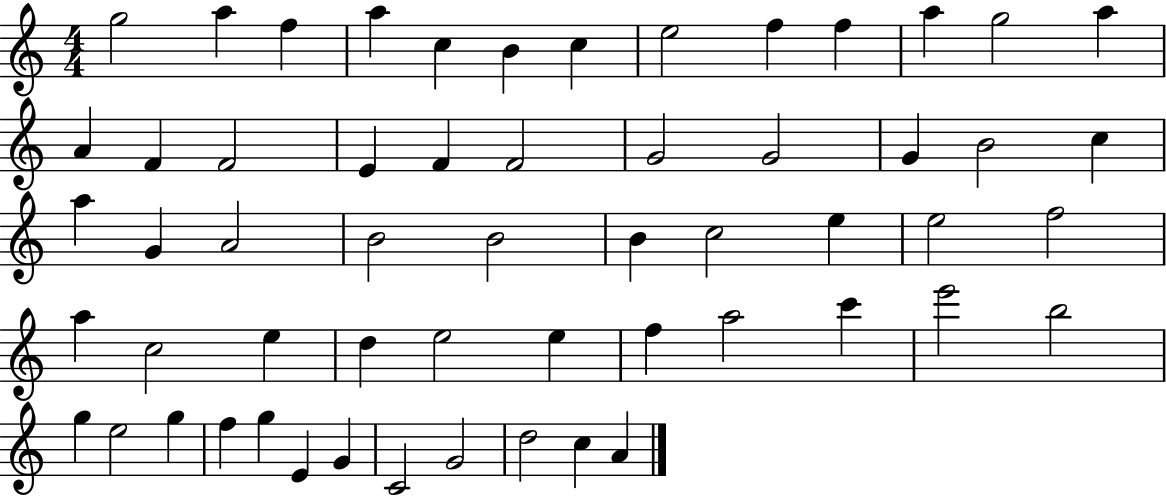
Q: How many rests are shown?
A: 0